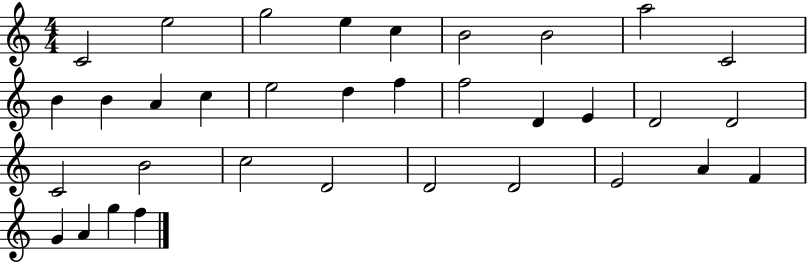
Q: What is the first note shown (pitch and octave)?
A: C4